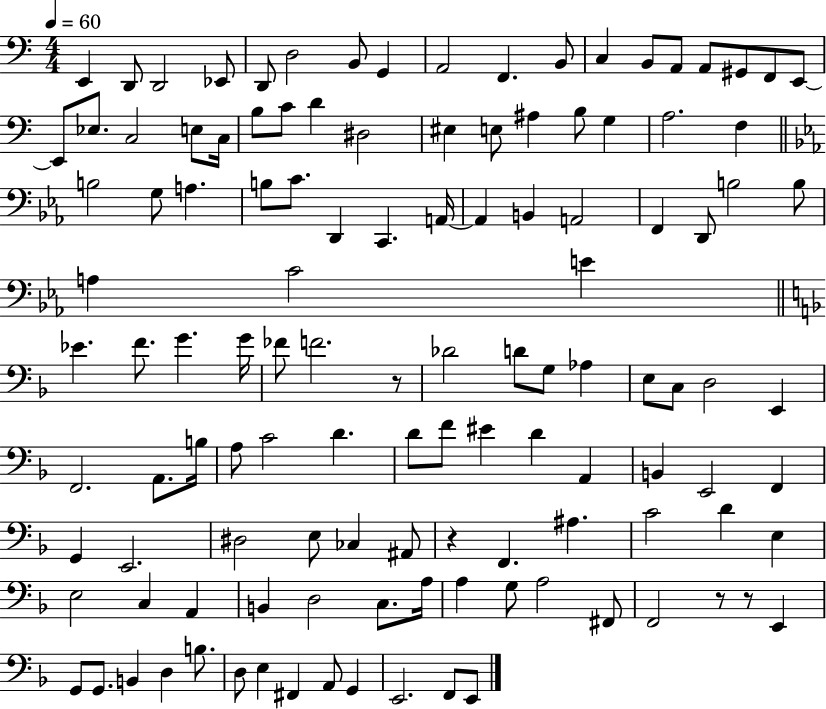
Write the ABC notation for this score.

X:1
T:
M:4/4
L:1/8
Q:1/4=60
K:C clef=bass
E,,2 D,, D,,4 _E,, | D,, D,4 B,, G,,2 | A,,4 F,,3 B,, | C,2 B,, A,, A,, ^G,, F,, E,,- |
E,, _E,3/2 C,4 =E, C,/2 | B, C D2 ^D,4 | ^E,2 =E, ^A,2 B, G,2 | A,6 F,2 ||
K:Eb clef=bass
=B,4 G, =A,3 | =B, C3/2 D,,2 C,,3 =A,,/2- | =A,,2 =B,,2 =A,,4 | F,,2 D,, =B,4 =B, |
=A,2 C4 =E2 ||
K:Dm clef=bass
_E3 F3/2 G3 G/2 | _F =F6 z | _D4 =D G, _A,2 | E, C, D,4 E,,2 |
F,,6 A,,3/2 =B,/2 | A, C4 D3 | D F ^E2 D2 A,,2 | =B,,2 E,,4 F,,2 |
G,,2 E,,6 | ^D,4 E, _C,2 ^A,, | z2 F,,3 ^A,3 | C4 D2 E,2 |
E,4 C,2 A,,2 | =B,,2 D,4 C,3/2 A,/2 | A,2 G, A,4 ^F,, | F,,4 z z E,,2 |
G,, G,,3/2 =B,,2 D,2 =B,3/2 | D, E,2 ^F,,2 A,, G,,2 | E,,6 F,, E,, |]